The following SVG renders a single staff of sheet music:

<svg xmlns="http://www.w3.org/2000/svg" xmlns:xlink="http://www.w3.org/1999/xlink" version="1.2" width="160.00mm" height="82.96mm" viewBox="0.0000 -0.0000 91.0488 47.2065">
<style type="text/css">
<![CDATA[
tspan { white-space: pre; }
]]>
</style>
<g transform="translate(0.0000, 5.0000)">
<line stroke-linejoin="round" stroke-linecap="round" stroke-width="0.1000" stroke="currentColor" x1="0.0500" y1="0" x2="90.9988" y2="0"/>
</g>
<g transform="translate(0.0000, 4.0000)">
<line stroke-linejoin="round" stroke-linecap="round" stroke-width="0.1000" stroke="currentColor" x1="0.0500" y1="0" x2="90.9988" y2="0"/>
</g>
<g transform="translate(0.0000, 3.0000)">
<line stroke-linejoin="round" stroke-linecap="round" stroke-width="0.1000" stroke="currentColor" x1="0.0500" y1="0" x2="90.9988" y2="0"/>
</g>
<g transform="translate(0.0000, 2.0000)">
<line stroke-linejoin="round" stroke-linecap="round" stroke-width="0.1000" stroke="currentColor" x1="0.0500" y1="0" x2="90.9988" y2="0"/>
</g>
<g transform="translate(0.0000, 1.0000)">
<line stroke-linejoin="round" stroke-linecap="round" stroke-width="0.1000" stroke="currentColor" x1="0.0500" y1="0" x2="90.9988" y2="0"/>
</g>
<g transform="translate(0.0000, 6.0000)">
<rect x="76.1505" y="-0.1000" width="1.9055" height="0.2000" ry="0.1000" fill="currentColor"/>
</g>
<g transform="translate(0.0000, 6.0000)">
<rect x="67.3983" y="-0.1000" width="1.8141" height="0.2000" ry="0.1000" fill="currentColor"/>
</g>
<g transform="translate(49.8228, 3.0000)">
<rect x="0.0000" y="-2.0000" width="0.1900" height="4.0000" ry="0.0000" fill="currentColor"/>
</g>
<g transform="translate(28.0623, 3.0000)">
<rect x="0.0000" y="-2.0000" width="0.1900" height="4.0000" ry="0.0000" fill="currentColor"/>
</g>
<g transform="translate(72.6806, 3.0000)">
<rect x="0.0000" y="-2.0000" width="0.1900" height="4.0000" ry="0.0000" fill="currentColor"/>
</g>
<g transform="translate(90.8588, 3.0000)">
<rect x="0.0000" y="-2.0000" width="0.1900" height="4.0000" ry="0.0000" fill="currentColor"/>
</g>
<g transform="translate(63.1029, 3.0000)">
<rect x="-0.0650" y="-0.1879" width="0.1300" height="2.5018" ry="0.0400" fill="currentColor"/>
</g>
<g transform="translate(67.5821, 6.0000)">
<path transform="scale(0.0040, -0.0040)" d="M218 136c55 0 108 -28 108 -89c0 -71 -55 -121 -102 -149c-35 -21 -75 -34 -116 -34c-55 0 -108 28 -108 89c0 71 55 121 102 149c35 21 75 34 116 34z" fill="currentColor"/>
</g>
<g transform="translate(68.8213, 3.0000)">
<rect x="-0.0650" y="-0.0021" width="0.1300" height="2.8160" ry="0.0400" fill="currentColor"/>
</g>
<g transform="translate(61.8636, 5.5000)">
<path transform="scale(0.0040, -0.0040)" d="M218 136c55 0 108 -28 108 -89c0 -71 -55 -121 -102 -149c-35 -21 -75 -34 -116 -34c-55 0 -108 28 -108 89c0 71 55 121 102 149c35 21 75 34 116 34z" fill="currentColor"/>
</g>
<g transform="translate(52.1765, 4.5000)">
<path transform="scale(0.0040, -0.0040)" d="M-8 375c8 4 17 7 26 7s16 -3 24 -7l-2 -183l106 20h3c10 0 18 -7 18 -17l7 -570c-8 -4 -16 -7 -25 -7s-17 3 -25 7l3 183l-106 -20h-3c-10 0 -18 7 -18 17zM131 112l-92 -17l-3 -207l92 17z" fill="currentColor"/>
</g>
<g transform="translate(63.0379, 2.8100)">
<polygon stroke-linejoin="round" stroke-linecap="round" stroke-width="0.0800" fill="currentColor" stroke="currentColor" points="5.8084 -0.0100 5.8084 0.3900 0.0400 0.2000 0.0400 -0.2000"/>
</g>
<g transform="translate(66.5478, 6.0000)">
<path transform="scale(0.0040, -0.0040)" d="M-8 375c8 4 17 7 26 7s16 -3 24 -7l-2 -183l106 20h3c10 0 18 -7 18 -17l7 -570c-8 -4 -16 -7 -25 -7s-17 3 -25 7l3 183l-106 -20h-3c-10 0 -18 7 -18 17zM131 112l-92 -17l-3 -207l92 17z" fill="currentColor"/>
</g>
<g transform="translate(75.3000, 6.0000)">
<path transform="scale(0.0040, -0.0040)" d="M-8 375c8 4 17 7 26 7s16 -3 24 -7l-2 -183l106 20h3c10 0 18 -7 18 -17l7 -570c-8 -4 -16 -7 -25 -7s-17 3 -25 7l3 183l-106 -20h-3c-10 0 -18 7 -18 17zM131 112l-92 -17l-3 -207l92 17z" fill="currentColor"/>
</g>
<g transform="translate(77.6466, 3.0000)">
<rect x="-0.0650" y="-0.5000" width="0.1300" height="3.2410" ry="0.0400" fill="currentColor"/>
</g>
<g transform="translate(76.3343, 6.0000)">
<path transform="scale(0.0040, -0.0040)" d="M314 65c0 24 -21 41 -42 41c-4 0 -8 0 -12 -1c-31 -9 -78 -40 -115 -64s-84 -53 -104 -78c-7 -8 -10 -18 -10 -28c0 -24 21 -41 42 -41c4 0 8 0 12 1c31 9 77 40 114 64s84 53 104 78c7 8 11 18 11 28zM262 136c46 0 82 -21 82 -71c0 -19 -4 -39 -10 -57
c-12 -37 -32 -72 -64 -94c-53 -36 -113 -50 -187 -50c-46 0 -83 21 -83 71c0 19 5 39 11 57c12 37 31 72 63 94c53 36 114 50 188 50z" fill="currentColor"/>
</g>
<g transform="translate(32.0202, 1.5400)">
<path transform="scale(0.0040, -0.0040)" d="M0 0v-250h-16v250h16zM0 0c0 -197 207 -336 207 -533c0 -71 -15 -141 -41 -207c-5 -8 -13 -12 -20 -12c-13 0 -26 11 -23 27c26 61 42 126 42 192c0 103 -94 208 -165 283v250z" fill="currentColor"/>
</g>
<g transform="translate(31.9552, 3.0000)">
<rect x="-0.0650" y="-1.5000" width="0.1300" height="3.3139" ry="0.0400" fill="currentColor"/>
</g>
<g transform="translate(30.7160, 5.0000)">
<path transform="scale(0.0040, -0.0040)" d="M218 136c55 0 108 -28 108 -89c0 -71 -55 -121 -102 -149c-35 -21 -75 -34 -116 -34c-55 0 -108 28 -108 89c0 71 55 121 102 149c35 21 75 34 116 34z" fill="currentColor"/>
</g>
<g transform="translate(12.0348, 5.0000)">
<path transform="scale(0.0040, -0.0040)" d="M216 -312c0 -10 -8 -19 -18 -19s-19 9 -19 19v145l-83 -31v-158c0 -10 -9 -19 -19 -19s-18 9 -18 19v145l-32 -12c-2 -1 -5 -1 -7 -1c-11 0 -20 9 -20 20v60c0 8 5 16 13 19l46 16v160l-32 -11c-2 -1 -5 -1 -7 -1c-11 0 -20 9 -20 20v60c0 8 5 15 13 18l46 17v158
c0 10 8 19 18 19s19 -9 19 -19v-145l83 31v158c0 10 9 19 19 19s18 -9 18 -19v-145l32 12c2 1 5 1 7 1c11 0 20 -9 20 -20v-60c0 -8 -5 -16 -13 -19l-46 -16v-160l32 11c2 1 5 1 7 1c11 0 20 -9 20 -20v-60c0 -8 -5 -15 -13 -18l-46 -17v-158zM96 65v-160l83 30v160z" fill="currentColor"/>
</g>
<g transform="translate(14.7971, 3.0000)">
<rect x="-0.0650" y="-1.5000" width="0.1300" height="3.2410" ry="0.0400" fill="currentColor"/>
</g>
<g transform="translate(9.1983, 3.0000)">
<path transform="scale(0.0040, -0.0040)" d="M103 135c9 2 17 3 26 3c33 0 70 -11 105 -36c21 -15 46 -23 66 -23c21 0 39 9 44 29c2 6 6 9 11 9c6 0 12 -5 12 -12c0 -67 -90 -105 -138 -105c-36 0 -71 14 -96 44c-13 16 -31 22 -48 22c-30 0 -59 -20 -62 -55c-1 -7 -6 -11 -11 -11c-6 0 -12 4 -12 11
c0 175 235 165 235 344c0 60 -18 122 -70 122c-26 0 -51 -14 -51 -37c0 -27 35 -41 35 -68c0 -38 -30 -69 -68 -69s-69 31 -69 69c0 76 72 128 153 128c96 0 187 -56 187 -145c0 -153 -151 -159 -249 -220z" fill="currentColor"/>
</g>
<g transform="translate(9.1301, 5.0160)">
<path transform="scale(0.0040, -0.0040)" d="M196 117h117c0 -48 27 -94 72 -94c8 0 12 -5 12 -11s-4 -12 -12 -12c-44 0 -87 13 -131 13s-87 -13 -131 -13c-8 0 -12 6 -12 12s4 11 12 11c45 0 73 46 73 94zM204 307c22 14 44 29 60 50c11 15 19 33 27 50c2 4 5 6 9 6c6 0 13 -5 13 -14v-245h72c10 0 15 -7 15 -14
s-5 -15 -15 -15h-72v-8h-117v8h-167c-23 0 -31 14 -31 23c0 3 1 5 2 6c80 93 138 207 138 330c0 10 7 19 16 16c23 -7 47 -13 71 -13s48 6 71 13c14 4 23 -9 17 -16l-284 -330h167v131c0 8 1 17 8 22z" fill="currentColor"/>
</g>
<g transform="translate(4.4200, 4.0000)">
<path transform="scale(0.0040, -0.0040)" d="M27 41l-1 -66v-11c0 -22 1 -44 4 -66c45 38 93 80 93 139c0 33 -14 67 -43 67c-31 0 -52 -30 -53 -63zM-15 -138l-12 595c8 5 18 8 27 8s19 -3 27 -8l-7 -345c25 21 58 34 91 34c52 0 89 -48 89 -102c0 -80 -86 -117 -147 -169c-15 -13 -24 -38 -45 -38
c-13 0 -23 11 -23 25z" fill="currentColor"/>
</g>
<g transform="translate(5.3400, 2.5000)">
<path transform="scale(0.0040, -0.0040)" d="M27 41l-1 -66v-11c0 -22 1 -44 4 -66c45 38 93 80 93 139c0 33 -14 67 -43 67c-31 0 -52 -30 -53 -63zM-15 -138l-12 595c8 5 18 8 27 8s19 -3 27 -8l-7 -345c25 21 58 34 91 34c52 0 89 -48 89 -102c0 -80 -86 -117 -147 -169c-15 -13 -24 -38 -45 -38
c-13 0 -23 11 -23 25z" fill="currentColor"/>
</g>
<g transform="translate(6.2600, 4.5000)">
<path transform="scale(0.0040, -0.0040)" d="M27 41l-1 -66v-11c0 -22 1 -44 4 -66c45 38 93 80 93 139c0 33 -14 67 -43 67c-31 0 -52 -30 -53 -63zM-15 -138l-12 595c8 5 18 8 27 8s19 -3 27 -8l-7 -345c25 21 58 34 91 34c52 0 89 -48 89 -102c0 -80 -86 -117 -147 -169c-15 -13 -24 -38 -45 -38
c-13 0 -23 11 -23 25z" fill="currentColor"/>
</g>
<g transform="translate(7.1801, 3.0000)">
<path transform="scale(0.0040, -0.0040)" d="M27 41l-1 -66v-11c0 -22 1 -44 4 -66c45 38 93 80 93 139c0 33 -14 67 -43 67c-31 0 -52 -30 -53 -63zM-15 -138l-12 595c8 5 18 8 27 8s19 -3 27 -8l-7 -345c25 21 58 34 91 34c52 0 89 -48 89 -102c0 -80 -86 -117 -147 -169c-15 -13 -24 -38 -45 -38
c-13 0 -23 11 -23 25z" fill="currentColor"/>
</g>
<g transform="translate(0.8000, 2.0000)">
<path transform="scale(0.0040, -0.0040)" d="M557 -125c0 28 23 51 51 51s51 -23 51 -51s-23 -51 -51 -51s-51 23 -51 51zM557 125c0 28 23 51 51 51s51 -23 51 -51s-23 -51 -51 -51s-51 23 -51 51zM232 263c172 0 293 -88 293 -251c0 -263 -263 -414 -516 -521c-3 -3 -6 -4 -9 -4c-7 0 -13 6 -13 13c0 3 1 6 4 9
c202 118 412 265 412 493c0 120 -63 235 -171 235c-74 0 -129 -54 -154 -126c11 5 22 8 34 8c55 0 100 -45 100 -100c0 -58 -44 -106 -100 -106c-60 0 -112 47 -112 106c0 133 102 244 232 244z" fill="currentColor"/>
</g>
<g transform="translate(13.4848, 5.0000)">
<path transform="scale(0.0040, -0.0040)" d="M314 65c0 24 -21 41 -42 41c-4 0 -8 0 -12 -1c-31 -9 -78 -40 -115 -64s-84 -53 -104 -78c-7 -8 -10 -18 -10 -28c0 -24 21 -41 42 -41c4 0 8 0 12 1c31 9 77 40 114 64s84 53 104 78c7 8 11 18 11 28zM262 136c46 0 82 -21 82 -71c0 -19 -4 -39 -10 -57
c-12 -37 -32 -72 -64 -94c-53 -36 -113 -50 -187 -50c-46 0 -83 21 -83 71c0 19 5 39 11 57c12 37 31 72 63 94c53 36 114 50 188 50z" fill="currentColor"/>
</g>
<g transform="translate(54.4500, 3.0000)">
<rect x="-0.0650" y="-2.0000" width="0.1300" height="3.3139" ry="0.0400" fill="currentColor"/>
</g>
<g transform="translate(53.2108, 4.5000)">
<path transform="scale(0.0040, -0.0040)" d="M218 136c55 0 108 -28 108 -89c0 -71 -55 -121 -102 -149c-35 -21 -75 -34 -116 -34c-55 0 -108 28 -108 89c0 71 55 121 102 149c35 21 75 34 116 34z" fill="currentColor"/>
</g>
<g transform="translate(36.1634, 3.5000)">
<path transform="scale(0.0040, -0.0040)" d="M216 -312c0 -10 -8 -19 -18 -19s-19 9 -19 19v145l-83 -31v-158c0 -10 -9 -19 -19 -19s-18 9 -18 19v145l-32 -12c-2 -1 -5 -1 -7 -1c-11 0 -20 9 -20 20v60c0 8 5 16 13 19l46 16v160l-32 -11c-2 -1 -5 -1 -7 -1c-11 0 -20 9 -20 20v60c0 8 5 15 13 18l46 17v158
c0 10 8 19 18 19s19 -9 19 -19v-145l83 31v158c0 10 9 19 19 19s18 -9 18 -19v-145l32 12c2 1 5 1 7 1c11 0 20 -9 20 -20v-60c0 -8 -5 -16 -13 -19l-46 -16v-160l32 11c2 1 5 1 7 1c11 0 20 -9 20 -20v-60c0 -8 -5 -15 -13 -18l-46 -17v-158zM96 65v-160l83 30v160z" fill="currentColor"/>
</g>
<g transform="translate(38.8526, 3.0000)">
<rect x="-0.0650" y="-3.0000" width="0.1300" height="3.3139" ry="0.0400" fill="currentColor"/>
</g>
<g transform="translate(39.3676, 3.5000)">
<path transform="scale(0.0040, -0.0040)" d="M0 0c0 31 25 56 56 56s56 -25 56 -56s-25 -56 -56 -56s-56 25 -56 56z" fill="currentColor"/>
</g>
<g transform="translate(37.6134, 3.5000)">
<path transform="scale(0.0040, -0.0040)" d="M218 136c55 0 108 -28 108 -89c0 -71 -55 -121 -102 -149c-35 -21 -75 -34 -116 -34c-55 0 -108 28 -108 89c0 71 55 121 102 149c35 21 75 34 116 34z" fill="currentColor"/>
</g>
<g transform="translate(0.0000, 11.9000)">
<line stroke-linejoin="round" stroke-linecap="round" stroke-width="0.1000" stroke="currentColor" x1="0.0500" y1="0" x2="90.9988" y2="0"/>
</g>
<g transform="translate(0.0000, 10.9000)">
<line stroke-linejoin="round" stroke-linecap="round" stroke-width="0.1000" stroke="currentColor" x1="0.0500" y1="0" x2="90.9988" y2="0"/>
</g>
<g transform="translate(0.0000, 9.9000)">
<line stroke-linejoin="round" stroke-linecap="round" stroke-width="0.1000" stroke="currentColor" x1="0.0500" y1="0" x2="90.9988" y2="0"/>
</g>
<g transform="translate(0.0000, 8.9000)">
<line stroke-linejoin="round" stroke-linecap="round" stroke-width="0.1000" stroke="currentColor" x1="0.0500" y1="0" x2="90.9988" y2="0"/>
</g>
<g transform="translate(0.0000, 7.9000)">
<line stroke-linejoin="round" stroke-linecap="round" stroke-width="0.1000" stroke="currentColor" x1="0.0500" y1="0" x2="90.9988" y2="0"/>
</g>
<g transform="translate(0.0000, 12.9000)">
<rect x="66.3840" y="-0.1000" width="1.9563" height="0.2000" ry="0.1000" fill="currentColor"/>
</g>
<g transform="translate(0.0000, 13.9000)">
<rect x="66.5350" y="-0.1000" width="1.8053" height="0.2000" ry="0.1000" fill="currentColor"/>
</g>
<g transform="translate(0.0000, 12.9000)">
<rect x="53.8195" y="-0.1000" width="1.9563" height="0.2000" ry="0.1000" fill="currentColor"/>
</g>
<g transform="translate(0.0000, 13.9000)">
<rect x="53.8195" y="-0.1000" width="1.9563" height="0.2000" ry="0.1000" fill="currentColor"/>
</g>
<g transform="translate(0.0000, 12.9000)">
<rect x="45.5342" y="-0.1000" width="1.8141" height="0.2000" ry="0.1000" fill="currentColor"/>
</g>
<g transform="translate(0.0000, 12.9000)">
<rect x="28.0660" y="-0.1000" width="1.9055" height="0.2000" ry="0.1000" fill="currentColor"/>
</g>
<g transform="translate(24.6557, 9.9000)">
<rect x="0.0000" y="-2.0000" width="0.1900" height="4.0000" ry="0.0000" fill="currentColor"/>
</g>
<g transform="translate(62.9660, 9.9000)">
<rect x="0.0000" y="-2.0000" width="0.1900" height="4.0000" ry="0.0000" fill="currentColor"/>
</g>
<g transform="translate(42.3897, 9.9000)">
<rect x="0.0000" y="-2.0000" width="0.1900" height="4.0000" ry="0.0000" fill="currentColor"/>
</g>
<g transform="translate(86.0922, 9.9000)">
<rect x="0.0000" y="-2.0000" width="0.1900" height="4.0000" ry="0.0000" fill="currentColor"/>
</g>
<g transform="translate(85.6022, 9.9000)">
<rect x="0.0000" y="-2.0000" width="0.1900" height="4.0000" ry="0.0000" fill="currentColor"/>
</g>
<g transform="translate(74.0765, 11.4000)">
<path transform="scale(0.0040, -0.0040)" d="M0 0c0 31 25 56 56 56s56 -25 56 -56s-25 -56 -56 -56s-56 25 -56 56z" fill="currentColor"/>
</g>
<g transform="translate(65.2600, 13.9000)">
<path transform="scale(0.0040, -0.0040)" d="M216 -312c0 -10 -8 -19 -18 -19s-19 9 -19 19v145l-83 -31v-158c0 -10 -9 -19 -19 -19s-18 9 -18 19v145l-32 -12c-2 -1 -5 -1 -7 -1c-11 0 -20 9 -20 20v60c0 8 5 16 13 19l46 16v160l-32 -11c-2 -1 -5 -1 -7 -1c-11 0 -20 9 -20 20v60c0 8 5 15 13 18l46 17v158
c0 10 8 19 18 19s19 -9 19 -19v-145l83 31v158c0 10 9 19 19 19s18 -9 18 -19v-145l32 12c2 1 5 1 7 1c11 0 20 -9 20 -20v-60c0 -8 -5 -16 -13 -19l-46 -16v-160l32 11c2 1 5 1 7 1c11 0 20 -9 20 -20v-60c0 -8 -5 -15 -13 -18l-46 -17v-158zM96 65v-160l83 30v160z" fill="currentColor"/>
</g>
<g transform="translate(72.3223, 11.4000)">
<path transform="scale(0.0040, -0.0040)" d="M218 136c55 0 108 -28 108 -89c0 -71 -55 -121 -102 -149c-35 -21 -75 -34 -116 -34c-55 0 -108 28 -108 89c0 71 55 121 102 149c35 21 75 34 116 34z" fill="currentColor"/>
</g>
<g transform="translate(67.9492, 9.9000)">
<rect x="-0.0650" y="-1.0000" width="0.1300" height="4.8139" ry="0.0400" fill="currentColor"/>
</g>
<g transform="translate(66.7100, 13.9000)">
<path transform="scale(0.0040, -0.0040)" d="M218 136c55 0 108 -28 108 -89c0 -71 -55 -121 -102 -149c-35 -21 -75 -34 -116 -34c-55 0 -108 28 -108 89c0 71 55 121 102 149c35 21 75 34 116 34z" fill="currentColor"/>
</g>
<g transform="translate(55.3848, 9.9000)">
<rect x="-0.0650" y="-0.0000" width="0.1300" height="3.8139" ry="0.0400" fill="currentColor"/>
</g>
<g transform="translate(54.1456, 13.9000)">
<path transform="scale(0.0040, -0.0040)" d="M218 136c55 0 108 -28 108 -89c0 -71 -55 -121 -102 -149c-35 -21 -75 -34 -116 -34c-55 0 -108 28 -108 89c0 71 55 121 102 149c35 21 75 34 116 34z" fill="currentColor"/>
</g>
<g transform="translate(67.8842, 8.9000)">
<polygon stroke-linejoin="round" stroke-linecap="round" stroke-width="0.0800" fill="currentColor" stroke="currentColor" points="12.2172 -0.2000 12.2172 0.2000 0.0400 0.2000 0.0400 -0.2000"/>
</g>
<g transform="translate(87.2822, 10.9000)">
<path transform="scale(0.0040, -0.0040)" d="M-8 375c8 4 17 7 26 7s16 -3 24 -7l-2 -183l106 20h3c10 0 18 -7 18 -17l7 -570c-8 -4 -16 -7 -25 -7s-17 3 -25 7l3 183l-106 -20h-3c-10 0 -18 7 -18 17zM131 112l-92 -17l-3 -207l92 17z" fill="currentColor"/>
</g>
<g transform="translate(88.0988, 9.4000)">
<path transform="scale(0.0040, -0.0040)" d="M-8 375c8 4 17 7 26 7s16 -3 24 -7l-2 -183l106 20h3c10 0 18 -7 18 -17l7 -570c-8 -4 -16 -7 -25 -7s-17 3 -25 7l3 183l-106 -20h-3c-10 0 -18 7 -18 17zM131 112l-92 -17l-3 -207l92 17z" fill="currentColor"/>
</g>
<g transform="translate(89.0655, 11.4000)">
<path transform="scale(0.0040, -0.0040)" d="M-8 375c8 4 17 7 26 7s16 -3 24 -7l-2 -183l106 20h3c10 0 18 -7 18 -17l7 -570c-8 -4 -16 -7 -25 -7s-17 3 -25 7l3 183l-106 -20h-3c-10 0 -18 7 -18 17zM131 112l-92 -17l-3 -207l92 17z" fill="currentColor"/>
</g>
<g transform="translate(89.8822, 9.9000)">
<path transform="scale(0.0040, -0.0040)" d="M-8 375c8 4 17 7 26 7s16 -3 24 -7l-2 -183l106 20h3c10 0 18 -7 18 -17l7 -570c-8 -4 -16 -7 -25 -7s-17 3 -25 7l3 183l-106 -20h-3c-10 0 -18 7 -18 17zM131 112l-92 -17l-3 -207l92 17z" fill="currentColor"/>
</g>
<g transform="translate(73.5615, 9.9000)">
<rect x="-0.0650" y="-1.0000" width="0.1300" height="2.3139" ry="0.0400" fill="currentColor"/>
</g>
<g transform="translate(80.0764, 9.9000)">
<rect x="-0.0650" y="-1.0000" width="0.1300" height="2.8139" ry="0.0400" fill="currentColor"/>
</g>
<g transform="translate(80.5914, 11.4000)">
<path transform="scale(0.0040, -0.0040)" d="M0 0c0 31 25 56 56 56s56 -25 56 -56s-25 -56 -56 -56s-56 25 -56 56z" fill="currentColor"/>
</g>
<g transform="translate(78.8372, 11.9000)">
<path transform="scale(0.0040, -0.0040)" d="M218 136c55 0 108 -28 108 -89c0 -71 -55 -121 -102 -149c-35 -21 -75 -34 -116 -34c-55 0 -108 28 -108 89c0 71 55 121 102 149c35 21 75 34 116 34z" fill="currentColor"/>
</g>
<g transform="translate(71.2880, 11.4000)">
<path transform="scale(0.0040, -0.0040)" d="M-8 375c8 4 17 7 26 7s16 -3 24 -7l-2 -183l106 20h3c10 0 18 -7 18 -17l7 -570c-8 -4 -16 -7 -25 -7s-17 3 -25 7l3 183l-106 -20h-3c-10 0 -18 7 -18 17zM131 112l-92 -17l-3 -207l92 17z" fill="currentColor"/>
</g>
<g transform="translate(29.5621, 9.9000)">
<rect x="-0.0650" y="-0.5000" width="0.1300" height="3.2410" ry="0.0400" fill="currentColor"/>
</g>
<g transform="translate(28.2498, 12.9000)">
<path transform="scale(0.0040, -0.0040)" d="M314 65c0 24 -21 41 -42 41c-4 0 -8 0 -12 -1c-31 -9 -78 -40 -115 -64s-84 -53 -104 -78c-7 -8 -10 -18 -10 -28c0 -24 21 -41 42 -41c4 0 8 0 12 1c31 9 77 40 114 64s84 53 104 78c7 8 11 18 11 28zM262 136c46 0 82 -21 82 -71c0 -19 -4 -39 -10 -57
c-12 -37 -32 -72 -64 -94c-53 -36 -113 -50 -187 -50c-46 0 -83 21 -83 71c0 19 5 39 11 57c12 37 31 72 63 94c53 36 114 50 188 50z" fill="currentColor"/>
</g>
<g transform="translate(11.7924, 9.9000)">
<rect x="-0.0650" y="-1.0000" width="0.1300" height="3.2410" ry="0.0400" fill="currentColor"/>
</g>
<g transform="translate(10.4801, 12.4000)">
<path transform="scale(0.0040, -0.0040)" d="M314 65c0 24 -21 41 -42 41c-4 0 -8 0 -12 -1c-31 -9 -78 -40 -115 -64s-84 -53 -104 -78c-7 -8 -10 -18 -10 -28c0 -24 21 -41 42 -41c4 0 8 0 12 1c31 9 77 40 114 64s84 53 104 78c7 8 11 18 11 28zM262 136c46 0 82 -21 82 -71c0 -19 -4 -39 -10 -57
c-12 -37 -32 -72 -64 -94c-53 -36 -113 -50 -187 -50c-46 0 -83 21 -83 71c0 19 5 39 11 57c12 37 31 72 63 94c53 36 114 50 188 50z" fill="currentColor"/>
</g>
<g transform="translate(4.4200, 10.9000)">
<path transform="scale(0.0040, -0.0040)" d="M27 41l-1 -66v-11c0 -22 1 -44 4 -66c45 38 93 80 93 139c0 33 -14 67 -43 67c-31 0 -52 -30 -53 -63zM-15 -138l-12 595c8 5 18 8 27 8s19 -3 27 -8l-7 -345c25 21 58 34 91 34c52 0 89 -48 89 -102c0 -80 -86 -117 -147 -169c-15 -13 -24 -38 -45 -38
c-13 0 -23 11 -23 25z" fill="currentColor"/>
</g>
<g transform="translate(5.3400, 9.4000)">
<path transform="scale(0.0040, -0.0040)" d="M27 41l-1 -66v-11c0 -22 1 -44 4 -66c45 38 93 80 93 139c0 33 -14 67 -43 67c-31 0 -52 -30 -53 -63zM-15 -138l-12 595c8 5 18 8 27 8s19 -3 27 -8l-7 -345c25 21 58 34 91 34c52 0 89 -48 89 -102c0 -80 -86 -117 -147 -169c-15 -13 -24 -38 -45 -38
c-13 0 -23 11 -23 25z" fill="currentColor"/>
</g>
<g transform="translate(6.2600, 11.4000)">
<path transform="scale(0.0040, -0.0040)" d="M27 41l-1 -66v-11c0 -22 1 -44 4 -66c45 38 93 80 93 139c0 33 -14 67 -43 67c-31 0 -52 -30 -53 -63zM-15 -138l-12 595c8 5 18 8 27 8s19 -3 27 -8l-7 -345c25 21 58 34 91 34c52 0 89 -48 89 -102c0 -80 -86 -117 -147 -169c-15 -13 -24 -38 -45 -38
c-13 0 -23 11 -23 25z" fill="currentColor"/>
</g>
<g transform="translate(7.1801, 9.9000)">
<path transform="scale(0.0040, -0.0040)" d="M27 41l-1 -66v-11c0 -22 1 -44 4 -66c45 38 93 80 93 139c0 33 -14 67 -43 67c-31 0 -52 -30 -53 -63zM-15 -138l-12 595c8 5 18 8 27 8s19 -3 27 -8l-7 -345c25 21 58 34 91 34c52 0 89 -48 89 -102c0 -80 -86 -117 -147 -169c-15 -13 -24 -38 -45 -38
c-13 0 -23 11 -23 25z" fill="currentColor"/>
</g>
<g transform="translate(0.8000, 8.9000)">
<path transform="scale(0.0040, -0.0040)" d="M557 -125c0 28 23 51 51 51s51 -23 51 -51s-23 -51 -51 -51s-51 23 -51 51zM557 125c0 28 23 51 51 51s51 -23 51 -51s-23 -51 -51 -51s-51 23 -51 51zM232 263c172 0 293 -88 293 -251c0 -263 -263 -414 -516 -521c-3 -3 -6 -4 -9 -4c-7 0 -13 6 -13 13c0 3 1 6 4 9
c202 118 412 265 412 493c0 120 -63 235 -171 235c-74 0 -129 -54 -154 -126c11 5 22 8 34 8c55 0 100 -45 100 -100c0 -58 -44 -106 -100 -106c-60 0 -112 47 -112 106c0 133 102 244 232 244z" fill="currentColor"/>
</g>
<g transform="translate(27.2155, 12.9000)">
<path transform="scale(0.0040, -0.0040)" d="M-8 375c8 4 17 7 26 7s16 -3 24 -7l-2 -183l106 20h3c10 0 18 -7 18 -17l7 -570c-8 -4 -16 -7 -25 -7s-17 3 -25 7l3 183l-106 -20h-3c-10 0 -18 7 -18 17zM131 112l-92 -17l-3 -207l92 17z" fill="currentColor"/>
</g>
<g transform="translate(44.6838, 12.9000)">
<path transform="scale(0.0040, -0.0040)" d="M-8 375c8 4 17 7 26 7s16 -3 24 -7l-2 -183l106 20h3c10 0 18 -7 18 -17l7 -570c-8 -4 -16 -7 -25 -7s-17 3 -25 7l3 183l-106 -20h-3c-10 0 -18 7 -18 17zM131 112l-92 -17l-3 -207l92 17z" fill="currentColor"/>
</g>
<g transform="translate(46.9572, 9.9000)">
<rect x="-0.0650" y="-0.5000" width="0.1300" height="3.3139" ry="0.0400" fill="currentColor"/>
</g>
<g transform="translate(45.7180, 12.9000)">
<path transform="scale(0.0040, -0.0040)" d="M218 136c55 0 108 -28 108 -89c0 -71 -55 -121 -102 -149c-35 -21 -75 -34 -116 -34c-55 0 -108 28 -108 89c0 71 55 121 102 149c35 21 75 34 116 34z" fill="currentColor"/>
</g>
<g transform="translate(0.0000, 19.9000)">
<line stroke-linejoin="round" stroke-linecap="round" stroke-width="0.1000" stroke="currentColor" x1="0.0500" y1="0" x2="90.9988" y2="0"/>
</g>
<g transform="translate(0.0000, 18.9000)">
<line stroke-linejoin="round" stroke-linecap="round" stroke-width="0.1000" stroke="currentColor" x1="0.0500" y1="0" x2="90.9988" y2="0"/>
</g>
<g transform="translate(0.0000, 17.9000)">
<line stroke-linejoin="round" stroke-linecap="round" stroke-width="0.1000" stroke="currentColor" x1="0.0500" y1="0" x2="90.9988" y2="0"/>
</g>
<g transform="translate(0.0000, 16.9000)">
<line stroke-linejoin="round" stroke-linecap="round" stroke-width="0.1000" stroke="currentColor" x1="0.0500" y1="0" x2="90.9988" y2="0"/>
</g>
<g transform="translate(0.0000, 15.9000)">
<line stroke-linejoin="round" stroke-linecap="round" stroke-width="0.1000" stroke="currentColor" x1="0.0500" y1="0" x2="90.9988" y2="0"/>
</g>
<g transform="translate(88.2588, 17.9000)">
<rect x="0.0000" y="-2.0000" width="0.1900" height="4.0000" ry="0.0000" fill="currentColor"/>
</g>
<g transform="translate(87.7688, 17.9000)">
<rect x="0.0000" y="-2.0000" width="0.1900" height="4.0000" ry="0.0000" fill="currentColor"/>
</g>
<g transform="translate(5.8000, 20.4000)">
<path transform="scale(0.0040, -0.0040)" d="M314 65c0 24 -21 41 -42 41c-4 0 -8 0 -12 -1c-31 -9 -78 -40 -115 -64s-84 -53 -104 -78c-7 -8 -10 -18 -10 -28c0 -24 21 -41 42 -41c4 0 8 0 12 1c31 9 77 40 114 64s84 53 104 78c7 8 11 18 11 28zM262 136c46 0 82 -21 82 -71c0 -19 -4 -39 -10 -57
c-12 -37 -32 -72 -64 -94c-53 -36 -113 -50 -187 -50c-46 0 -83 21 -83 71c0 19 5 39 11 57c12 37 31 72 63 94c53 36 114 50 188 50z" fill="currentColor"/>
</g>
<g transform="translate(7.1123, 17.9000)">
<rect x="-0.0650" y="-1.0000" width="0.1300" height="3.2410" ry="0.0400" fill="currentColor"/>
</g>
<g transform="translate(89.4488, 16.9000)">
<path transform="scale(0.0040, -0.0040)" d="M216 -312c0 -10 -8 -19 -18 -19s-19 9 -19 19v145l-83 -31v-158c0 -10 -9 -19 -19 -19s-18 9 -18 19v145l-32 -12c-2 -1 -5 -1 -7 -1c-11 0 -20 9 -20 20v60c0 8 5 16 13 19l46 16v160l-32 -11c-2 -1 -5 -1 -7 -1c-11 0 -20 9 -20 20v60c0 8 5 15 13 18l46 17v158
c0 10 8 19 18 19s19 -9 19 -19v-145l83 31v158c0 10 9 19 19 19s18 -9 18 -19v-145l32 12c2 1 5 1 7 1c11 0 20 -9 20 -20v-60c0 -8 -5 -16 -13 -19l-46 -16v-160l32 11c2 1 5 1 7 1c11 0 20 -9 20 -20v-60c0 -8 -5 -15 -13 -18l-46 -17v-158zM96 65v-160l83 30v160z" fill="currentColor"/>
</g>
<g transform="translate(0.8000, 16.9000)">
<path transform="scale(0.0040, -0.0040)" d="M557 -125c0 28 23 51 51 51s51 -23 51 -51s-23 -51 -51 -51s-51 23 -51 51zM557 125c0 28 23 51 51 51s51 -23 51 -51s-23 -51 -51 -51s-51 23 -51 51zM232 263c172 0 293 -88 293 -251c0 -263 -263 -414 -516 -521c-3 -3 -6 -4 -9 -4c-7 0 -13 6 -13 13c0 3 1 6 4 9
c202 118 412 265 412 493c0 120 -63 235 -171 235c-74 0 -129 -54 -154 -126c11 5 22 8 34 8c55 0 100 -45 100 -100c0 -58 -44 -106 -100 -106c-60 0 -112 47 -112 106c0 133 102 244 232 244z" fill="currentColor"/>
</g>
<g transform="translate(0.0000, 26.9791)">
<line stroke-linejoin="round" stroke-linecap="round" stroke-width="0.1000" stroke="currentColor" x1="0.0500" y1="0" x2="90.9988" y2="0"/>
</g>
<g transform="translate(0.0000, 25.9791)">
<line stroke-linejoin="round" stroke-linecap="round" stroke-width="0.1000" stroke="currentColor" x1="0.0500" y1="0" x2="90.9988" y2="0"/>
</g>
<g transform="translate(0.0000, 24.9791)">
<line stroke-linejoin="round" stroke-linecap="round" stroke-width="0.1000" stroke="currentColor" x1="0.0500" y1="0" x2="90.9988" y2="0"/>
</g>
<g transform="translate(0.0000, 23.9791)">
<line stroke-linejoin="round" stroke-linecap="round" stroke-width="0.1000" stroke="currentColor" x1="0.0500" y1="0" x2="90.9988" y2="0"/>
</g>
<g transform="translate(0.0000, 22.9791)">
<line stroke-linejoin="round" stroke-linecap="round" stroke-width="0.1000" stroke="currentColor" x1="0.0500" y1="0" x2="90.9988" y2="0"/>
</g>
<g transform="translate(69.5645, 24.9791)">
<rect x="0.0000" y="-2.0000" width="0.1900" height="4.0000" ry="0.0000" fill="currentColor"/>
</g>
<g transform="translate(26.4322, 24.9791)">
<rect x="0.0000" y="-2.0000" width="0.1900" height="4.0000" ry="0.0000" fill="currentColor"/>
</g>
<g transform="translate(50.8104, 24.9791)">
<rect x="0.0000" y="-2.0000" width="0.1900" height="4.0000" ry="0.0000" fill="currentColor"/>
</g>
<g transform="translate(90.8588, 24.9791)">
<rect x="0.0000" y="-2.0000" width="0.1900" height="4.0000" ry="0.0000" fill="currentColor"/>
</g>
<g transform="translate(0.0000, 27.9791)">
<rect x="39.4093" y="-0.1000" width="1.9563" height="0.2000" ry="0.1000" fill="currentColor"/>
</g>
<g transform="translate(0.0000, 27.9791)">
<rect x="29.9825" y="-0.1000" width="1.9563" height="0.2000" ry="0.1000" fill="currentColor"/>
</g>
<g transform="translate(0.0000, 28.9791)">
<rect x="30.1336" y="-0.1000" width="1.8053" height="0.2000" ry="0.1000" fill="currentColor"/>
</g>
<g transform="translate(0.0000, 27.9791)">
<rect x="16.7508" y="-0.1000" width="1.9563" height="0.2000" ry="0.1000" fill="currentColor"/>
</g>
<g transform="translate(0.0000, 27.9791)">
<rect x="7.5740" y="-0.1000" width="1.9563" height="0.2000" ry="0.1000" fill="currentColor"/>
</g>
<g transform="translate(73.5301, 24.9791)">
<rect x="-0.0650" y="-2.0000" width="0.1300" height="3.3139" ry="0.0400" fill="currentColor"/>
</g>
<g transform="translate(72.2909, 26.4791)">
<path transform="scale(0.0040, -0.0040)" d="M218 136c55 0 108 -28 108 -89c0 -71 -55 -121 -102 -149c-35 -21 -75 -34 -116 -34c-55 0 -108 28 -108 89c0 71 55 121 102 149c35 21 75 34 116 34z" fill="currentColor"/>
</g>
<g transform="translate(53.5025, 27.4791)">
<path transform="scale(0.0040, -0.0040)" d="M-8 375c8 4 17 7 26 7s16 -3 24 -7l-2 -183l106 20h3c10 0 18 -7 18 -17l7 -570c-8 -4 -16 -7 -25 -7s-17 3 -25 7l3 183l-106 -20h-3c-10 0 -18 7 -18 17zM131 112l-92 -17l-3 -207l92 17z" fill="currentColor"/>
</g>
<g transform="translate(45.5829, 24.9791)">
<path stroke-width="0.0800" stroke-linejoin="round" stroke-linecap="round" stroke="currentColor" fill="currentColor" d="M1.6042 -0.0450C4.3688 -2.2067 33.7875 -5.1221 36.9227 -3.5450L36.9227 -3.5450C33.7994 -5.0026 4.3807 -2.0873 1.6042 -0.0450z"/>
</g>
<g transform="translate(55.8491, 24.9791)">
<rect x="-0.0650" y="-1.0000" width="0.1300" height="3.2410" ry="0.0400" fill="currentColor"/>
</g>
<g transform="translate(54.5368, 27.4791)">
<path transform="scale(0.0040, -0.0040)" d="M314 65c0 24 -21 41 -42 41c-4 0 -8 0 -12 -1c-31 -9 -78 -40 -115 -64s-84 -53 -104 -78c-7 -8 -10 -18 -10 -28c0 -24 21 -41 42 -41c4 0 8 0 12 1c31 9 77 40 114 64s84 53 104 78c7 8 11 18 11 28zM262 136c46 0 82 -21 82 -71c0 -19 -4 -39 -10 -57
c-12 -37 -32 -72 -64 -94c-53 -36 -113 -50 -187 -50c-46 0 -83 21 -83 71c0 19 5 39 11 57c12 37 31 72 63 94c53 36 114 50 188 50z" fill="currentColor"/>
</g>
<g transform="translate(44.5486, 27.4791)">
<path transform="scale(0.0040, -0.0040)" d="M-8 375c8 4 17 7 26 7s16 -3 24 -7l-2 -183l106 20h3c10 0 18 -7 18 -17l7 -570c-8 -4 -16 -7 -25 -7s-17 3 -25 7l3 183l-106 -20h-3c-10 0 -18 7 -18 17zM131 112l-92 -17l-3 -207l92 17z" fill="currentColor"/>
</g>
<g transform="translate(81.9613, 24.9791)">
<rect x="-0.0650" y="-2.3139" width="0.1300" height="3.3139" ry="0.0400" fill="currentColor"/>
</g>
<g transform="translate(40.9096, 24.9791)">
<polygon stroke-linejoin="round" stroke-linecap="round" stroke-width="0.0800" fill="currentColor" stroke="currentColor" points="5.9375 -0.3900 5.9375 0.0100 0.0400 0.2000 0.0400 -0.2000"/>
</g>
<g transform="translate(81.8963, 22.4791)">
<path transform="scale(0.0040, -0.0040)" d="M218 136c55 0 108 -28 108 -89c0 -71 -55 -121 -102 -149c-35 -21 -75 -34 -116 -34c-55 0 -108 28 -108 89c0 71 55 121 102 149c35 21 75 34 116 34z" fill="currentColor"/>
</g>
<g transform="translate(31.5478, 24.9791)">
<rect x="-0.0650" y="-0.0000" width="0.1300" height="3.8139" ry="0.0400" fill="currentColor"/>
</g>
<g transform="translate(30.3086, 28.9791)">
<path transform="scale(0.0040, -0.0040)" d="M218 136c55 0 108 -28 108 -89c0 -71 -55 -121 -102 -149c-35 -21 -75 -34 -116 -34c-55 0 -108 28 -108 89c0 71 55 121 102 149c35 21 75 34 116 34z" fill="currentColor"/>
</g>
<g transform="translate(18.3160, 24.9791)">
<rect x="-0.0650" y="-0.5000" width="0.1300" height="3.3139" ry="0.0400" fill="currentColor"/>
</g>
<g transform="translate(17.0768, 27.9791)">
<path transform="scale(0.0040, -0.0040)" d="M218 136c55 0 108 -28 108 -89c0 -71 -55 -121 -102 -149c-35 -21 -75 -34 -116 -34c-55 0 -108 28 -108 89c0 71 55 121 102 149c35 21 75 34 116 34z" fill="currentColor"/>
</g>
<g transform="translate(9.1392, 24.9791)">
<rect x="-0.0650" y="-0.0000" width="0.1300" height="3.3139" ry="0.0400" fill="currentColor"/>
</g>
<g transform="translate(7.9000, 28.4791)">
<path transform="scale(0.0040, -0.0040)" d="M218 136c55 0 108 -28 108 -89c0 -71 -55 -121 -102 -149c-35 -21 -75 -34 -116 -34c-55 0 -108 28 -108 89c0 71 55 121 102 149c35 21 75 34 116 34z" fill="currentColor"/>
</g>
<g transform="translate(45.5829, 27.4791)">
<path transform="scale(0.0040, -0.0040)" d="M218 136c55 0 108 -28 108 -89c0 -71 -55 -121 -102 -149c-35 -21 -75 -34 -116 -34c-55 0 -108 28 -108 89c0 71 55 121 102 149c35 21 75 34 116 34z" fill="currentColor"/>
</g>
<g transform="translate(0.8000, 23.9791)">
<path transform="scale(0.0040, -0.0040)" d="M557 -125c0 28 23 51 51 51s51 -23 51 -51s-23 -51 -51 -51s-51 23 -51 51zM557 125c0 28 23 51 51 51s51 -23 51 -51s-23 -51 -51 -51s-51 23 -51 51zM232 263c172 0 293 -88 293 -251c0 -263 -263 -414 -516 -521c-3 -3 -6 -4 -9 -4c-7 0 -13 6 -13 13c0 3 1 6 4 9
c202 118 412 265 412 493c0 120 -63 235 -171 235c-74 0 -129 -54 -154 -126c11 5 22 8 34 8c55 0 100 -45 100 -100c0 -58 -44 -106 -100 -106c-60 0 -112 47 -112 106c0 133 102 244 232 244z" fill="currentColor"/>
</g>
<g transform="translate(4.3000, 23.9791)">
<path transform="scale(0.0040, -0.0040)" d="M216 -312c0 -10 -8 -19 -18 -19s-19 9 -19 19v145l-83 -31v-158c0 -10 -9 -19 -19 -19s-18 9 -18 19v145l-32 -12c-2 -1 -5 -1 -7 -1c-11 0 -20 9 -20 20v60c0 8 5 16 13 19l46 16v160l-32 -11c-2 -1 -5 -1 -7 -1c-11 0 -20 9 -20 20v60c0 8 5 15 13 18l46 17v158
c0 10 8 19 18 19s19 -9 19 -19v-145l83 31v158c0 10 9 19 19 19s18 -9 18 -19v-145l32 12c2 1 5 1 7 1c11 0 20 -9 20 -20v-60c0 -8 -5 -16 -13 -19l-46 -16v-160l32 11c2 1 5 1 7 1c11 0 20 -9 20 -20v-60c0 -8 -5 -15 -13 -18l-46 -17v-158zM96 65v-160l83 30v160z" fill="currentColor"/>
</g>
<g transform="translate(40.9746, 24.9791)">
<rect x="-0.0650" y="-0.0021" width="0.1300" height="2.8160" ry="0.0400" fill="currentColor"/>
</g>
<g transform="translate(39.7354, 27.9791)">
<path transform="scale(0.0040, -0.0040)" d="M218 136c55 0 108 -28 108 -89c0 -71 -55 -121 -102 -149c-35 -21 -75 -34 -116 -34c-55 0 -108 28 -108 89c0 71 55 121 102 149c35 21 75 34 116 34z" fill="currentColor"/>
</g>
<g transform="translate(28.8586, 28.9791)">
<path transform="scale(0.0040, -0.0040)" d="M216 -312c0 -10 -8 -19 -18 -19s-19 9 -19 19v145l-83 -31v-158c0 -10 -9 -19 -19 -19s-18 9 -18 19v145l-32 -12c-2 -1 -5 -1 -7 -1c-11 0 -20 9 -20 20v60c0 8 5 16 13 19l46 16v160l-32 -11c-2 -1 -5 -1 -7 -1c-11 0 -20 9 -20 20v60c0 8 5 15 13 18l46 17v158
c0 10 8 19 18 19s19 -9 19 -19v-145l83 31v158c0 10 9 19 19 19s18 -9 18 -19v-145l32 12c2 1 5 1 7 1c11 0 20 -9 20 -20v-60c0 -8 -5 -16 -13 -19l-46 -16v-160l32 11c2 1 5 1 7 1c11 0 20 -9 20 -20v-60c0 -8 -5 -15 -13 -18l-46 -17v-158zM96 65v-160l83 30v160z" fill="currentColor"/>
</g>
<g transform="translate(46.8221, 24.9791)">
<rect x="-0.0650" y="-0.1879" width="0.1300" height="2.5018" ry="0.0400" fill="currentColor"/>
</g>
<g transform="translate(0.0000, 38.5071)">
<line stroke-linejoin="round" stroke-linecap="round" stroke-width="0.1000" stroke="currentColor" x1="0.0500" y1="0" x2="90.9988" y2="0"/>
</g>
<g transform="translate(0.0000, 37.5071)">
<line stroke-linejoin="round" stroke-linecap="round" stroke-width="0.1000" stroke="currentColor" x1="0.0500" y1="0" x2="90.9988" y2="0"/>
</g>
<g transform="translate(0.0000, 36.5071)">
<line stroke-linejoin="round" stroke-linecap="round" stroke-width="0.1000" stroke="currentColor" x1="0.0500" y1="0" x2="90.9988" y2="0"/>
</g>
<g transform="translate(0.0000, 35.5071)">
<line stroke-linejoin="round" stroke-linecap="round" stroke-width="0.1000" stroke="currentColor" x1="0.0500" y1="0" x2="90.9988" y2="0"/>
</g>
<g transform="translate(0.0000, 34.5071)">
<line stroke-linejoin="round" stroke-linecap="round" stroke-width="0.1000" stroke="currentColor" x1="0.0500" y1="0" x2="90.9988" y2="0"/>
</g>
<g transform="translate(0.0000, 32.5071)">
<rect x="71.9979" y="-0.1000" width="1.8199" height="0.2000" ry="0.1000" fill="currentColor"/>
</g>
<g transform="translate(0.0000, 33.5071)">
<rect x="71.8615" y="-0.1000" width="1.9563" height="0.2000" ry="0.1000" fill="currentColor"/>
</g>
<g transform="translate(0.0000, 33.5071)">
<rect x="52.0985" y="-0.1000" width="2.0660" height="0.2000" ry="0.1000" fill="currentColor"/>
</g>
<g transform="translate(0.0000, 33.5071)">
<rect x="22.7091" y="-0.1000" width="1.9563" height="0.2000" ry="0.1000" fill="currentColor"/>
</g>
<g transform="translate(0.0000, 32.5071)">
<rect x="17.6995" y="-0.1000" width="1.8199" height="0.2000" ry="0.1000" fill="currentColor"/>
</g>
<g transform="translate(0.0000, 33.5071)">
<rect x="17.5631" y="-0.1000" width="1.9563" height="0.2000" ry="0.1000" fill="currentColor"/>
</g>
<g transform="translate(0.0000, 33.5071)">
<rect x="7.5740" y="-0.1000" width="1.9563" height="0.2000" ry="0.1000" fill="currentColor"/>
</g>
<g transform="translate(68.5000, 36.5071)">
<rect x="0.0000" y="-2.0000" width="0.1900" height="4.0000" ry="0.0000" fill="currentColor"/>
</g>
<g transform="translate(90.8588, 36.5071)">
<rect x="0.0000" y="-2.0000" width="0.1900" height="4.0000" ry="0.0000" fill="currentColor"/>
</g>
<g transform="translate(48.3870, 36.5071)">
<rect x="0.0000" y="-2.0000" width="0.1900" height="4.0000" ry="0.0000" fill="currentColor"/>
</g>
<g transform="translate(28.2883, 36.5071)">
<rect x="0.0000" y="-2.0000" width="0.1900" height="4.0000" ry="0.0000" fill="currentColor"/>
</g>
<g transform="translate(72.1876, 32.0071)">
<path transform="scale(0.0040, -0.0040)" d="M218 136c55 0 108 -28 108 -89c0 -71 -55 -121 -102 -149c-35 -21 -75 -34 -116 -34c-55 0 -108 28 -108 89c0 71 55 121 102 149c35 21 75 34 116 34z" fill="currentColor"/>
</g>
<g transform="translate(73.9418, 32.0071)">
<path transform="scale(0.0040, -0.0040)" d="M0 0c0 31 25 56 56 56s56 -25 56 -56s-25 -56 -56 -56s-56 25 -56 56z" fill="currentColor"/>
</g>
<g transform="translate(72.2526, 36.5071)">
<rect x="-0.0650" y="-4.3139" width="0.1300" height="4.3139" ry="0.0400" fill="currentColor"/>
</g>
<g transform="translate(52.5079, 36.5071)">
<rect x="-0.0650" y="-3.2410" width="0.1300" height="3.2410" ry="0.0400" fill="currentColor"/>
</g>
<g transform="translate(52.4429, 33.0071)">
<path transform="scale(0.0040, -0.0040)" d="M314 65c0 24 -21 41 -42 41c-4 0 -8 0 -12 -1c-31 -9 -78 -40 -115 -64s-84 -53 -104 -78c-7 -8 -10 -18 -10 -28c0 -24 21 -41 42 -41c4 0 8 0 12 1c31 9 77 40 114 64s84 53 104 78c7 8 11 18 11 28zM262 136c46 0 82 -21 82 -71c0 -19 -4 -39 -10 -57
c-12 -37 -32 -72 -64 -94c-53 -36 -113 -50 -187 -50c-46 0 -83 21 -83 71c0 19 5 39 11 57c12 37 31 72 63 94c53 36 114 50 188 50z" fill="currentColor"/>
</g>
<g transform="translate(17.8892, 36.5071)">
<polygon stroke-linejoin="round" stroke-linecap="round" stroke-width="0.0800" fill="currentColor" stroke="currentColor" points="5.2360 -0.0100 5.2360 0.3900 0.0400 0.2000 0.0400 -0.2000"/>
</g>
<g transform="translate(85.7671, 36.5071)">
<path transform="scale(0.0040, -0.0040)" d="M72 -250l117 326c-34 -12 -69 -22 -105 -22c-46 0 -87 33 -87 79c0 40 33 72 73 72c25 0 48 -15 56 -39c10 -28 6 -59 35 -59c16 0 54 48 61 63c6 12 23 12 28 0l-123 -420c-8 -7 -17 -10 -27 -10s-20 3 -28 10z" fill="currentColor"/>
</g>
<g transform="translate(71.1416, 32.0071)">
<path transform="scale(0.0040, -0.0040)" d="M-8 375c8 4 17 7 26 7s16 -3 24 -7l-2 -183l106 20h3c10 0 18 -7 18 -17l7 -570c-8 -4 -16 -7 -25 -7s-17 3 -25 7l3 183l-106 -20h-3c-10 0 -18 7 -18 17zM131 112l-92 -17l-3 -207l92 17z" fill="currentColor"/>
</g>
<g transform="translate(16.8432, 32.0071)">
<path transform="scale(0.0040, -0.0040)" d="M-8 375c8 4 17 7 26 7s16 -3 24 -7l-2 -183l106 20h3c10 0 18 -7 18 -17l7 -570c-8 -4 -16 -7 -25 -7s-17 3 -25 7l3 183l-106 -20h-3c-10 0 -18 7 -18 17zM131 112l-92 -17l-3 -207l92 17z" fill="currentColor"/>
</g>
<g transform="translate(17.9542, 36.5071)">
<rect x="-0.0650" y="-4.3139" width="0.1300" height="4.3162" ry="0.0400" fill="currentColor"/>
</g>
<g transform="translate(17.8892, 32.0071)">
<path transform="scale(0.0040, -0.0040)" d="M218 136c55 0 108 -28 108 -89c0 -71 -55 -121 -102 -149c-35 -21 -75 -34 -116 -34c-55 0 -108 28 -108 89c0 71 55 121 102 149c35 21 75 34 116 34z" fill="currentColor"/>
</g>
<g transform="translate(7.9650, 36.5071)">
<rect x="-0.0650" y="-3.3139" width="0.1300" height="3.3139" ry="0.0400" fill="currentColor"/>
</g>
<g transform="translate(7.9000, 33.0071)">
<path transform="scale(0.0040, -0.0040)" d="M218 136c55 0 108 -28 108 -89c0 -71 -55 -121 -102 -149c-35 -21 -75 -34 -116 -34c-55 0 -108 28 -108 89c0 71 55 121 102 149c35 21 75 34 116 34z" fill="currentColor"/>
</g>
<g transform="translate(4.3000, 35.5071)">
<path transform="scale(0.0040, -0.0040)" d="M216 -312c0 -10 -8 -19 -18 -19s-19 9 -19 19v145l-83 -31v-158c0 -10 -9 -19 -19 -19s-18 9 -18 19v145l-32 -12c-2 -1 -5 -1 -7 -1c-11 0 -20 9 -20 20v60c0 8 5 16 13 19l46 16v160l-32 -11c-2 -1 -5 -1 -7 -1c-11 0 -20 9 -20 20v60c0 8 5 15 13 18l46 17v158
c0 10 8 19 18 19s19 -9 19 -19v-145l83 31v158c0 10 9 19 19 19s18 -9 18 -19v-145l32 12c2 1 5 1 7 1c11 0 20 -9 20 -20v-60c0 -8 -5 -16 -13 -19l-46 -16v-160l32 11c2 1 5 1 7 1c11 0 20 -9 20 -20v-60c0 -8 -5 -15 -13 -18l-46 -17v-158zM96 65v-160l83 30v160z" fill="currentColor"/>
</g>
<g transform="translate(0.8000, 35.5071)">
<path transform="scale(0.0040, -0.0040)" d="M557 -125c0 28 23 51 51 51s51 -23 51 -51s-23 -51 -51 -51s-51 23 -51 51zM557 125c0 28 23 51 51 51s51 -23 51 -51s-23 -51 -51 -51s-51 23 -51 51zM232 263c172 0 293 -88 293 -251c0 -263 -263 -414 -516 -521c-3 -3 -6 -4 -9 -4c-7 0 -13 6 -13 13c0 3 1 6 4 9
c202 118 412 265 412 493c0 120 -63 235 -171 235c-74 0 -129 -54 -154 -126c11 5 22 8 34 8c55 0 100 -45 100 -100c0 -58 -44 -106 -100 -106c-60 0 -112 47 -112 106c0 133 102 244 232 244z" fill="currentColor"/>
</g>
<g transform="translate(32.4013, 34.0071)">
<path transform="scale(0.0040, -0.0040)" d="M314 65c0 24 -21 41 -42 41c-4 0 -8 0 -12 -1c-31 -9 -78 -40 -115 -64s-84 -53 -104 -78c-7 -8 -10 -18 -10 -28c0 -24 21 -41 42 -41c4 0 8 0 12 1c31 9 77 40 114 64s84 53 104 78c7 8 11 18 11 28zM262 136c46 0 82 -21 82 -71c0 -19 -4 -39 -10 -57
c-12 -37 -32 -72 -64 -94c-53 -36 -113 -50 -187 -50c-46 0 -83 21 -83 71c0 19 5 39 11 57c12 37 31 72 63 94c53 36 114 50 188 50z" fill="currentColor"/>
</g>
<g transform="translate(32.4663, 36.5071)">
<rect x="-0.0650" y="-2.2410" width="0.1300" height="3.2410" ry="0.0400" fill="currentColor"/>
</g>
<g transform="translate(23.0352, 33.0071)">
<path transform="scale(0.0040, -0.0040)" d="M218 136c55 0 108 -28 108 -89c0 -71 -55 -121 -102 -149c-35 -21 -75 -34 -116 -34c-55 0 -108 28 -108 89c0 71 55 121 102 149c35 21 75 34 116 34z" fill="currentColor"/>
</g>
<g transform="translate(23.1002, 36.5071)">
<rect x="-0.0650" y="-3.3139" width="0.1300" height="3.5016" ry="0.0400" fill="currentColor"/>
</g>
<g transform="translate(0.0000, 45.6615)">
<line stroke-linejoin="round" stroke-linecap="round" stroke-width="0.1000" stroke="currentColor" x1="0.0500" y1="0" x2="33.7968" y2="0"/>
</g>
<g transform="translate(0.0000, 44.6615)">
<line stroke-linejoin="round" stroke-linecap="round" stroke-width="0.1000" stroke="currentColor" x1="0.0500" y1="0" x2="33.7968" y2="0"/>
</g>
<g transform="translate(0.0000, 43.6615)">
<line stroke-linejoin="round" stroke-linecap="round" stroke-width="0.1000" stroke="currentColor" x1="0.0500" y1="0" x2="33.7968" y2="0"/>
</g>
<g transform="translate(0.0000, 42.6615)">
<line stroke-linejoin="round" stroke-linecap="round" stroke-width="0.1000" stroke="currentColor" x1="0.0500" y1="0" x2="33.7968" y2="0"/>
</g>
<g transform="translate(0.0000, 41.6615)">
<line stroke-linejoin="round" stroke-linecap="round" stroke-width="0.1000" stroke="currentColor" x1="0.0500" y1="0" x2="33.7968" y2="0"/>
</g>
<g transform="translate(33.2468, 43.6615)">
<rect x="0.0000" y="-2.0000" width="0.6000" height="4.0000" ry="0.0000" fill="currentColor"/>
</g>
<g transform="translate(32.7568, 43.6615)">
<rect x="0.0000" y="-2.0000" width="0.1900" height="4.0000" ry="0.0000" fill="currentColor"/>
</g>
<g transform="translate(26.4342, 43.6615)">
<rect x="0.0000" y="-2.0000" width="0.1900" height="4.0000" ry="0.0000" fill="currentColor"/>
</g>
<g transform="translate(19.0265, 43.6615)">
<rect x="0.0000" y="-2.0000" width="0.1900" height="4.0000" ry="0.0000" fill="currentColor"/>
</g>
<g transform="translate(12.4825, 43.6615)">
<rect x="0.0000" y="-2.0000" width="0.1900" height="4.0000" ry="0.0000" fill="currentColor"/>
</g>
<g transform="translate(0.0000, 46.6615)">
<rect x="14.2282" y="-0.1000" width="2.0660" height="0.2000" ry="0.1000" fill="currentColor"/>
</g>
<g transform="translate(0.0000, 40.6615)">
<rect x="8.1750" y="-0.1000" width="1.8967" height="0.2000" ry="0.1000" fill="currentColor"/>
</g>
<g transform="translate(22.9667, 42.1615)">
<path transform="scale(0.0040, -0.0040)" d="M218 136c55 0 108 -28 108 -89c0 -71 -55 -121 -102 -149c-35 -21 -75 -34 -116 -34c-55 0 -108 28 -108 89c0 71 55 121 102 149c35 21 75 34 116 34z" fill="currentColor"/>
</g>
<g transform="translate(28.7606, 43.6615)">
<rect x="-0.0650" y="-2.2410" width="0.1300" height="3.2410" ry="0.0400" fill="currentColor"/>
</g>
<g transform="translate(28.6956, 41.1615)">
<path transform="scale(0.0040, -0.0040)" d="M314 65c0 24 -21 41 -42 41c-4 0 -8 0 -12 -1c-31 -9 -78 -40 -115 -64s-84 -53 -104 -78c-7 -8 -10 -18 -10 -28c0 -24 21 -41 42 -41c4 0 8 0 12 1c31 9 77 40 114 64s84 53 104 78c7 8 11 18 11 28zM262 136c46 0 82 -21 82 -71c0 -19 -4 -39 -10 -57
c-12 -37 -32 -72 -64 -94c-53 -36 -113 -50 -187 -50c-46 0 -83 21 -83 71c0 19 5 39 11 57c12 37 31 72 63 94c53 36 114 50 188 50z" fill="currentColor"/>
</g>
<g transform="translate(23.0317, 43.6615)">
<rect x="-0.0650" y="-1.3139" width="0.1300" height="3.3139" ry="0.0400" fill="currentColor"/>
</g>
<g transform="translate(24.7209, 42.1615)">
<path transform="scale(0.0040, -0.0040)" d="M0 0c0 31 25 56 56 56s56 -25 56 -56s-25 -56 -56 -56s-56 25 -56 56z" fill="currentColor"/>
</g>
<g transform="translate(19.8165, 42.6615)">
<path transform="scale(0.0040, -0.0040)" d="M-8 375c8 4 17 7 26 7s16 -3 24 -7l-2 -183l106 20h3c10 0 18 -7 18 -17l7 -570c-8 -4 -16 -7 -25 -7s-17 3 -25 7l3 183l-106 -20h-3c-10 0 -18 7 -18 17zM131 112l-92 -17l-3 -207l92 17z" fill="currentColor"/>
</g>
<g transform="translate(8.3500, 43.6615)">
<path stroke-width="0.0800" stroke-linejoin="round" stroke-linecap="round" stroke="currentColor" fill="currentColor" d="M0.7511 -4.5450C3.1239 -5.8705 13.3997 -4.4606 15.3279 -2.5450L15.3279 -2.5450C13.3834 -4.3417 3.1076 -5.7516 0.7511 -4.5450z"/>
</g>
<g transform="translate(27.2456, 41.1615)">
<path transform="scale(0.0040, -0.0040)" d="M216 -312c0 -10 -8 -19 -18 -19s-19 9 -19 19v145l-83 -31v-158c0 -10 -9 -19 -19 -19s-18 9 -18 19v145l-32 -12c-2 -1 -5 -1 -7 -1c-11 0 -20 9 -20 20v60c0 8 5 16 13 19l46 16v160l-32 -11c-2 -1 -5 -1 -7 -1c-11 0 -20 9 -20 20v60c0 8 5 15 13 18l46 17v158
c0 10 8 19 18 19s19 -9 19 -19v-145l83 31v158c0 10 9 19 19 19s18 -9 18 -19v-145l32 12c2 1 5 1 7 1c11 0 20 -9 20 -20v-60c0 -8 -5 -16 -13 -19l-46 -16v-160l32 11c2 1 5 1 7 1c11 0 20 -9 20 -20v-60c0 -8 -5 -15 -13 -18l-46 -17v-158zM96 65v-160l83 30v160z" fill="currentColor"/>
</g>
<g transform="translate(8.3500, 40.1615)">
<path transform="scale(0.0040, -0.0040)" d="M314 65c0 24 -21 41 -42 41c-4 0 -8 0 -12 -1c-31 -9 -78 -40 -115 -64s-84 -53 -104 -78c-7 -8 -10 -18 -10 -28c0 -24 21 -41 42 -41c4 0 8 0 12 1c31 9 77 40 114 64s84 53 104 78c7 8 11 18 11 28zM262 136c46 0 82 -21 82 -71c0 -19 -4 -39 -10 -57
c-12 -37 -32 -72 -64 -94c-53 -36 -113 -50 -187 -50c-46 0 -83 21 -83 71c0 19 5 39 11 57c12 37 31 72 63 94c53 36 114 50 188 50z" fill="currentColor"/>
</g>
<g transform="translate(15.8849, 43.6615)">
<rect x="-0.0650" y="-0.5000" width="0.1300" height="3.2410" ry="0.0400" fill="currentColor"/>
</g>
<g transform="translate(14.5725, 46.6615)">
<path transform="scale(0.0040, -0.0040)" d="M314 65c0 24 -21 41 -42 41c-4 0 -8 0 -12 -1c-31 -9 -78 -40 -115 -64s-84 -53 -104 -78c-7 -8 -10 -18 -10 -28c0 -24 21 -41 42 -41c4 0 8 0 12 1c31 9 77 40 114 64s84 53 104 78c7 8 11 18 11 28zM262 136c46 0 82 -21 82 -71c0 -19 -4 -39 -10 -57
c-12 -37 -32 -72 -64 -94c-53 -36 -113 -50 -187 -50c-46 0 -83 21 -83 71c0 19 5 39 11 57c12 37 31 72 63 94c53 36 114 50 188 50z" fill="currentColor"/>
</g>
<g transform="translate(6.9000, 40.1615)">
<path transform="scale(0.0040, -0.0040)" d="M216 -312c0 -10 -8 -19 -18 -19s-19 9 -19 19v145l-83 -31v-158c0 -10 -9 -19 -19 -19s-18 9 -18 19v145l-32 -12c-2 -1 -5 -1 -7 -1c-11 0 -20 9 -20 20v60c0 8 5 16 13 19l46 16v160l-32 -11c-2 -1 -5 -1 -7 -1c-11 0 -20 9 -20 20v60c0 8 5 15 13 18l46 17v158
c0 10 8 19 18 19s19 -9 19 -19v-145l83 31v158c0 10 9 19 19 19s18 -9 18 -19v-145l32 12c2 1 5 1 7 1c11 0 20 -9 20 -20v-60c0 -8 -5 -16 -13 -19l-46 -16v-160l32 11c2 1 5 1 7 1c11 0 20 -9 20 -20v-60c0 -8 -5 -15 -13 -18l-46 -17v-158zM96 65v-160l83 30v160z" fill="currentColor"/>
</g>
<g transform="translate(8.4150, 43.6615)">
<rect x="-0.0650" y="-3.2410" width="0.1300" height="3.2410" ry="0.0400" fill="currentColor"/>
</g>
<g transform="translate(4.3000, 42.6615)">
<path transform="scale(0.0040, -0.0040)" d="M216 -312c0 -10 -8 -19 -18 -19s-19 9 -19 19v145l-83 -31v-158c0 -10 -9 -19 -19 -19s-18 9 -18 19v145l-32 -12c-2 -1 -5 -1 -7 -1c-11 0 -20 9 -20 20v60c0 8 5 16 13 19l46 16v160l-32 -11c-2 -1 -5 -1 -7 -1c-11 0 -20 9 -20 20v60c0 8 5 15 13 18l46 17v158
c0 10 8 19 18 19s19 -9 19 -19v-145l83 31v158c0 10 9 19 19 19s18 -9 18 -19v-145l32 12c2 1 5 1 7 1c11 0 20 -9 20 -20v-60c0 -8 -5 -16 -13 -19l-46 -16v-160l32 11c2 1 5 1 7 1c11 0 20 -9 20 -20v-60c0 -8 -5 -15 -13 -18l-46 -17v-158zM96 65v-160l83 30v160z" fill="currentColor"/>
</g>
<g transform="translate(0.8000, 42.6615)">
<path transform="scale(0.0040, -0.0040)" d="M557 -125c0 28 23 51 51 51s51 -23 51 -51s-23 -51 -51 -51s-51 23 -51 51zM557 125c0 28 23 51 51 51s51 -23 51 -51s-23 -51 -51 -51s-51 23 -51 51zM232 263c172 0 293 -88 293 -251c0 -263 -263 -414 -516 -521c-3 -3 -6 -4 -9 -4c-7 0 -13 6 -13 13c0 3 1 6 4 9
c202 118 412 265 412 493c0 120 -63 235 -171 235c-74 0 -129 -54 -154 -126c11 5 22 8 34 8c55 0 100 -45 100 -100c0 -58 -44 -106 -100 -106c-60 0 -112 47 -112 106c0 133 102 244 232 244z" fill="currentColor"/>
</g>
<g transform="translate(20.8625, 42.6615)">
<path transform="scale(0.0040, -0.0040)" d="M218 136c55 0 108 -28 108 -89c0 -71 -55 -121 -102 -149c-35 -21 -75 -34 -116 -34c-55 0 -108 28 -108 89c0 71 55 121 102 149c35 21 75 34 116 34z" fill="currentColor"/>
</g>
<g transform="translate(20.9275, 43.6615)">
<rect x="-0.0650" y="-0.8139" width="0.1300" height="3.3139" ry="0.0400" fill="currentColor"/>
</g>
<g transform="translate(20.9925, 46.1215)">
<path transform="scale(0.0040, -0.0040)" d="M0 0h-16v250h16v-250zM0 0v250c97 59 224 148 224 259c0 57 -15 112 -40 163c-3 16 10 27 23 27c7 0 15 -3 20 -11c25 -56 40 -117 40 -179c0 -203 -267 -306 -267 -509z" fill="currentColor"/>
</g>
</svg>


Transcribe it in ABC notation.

X:1
T:
M:2/4
L:1/8
K:Ab clef=bass
^G,,4 | G,, ^C,3 | =A,,2 F,, =E,, | =E,,4 |
F,,4 | =E,,4 | =E,,2 C,,2 | ^C,, =A,,3/2 G,,3/2 ||
K:C clef=bass
F,,4 ||
K:G clef=bass
D,,2 E,,2 | ^C,,2 E,, (=F,, | =F,,4 | A,,2 B,2) |
D2 =F D | B,4 | D4 | =F3 z |
(^D4 | E,,4 | =F, G,3) | ^B,4 |]